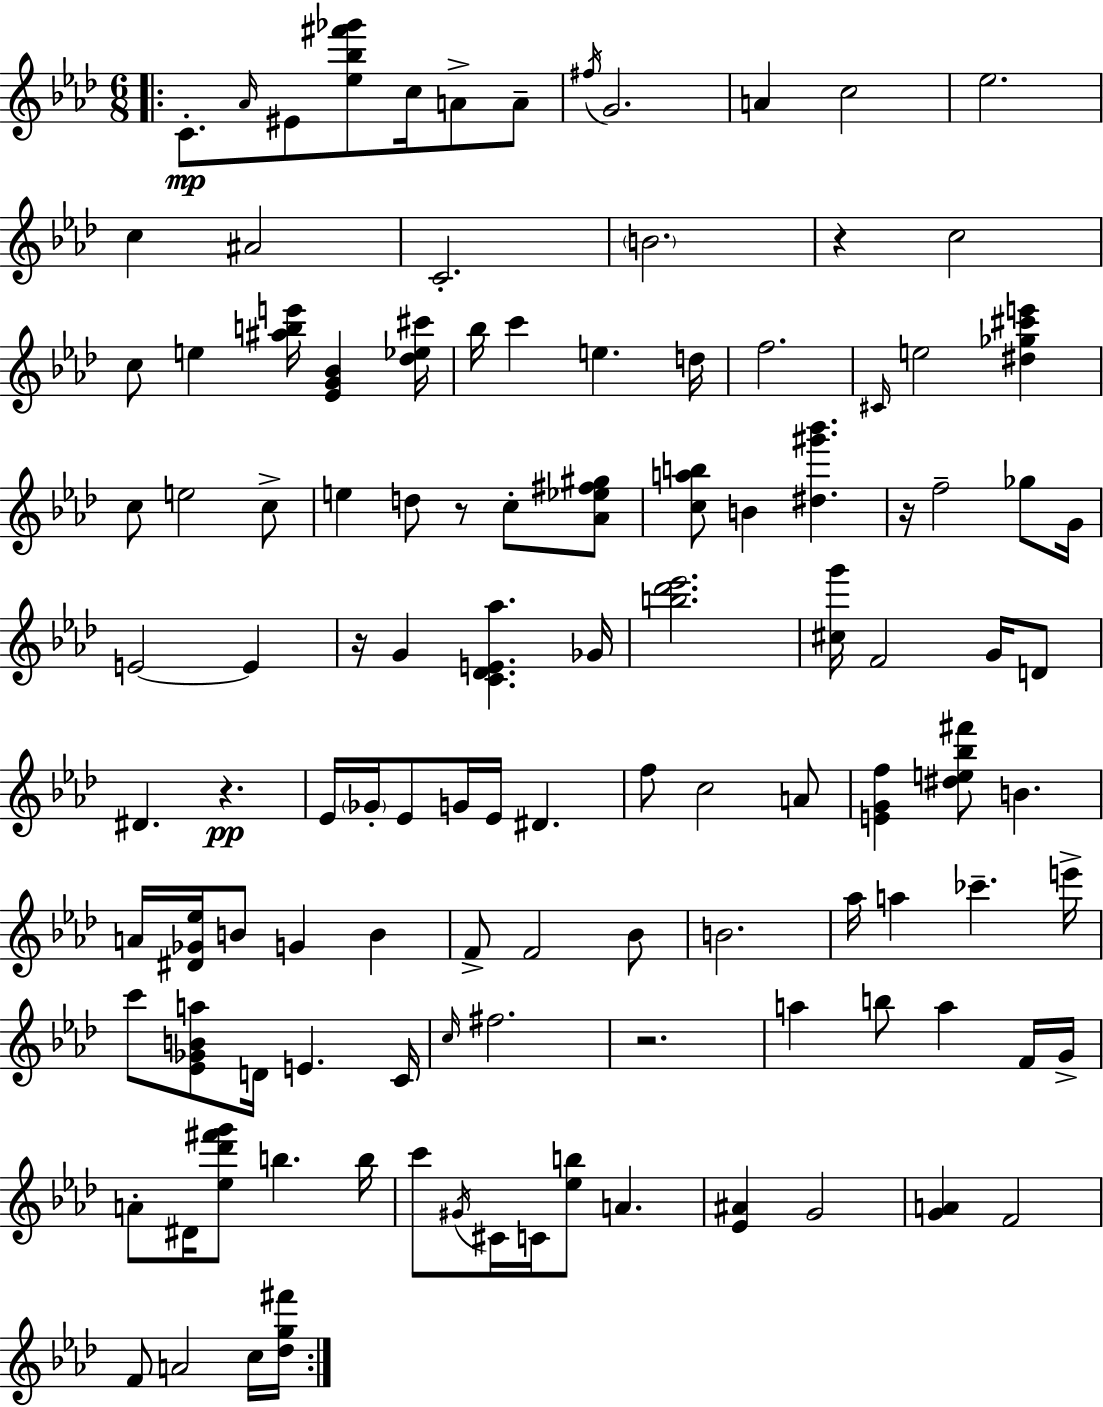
C4/e. {Ab4/s} E#4/e [Eb5,Bb5,F#6,Gb6]/e C5/s A4/e A4/e {F#5/s} G4/h. A4/q C5/h Eb5/h. C5/q A#4/h C4/h. B4/h. R/q C5/h C5/e E5/q [A#5,B5,E6]/s [Eb4,G4,Bb4]/q [Db5,Eb5,C#6]/s Bb5/s C6/q E5/q. D5/s F5/h. {C#4/s} E5/h [D#5,Gb5,C#6,E6]/q C5/e E5/h C5/e E5/q D5/e R/e C5/e [Ab4,Eb5,F#5,G#5]/e [C5,A5,B5]/e B4/q [D#5,G#6,Bb6]/q. R/s F5/h Gb5/e G4/s E4/h E4/q R/s G4/q [C4,Db4,E4,Ab5]/q. Gb4/s [B5,Db6,Eb6]/h. [C#5,G6]/s F4/h G4/s D4/e D#4/q. R/q. Eb4/s Gb4/s Eb4/e G4/s Eb4/s D#4/q. F5/e C5/h A4/e [E4,G4,F5]/q [D#5,E5,Bb5,F#6]/e B4/q. A4/s [D#4,Gb4,Eb5]/s B4/e G4/q B4/q F4/e F4/h Bb4/e B4/h. Ab5/s A5/q Cb6/q. E6/s C6/e [Eb4,Gb4,B4,A5]/e D4/s E4/q. C4/s {C5/s} F#5/h. R/h. A5/q B5/e A5/q F4/s G4/s A4/e D#4/s [Eb5,Db6,F#6,G6]/e B5/q. B5/s C6/e {G#4/s} C#4/s C4/s [Eb5,B5]/e A4/q. [Eb4,A#4]/q G4/h [G4,A4]/q F4/h F4/e A4/h C5/s [Db5,G5,F#6]/s